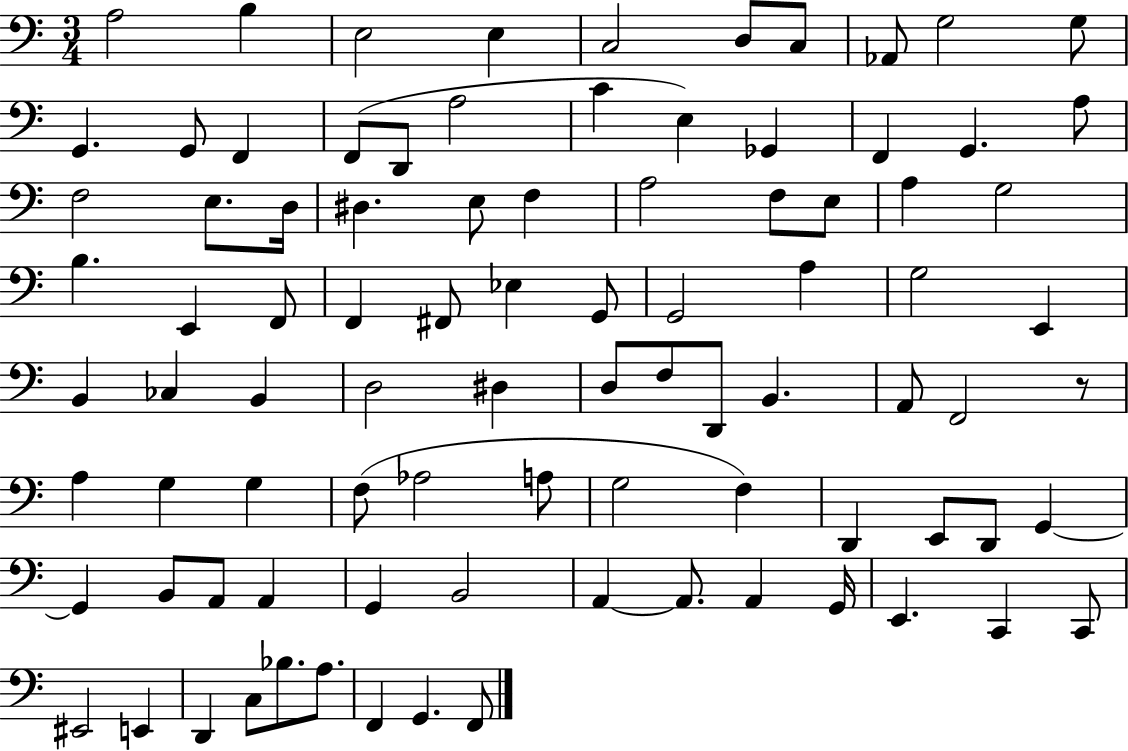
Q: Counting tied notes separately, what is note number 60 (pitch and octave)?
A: Ab3